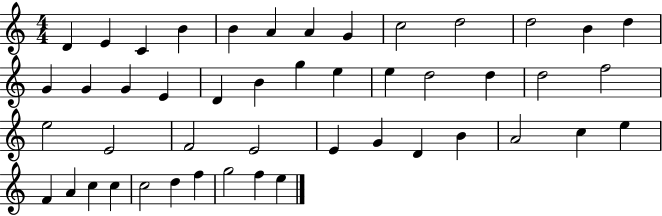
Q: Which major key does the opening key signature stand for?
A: C major